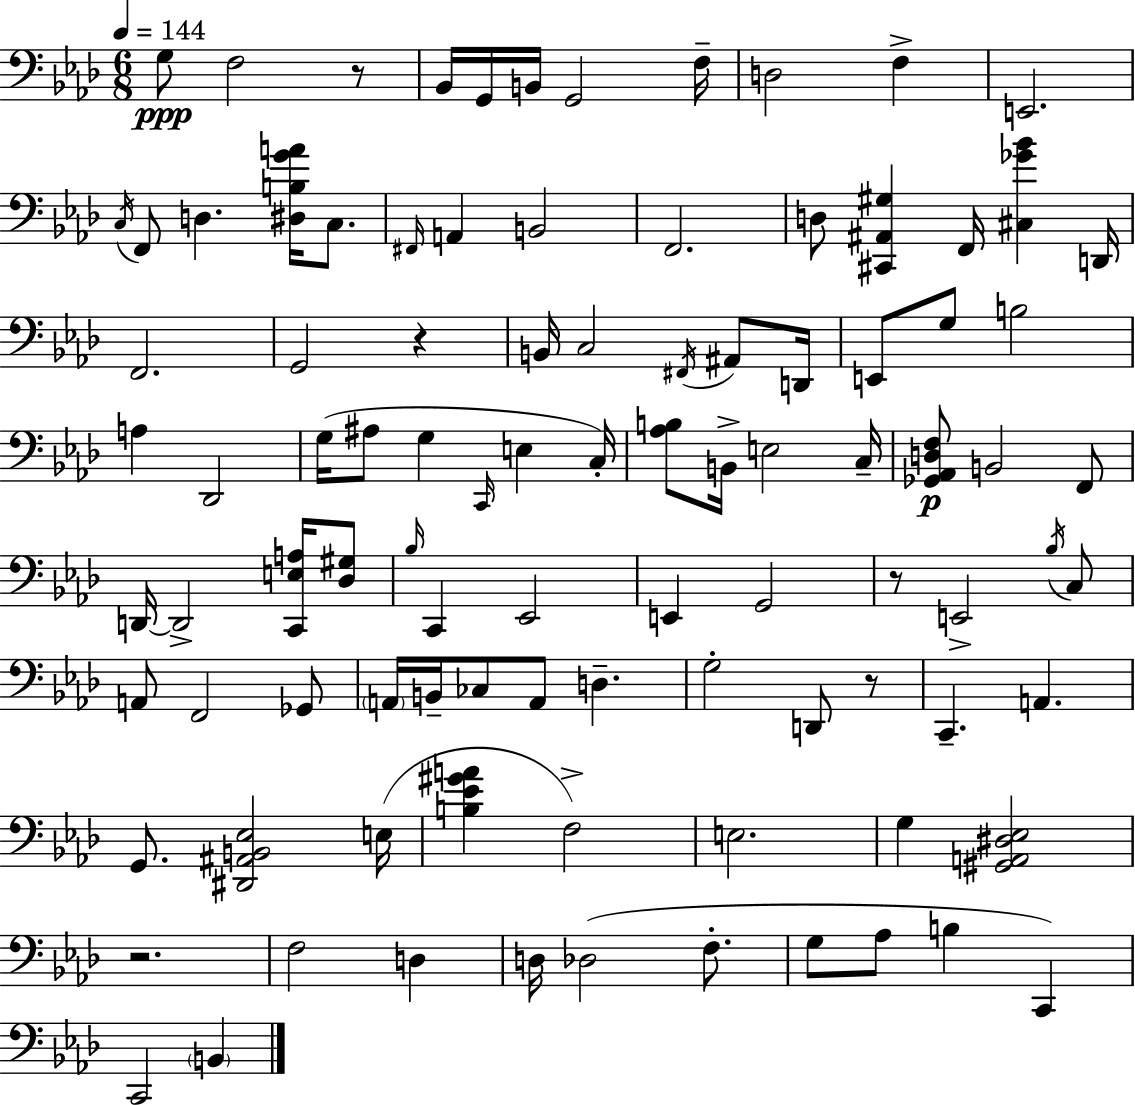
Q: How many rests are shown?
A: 5